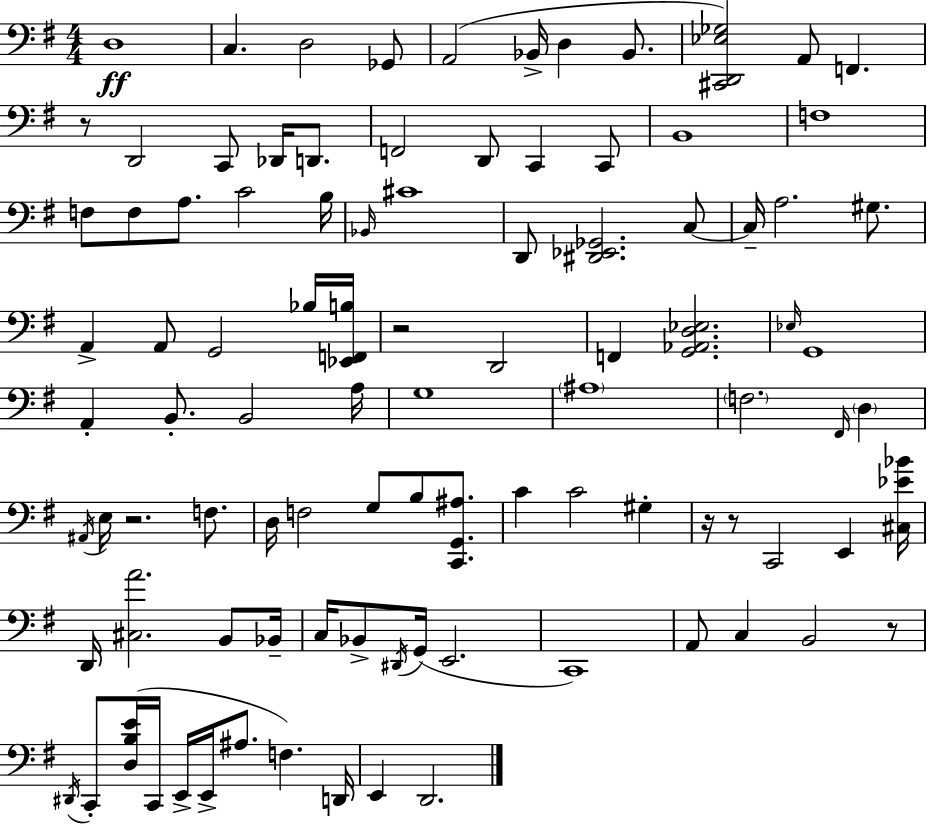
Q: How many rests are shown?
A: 6